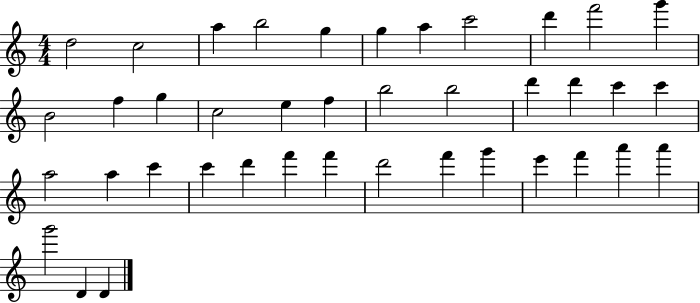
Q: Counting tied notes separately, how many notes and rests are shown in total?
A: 40